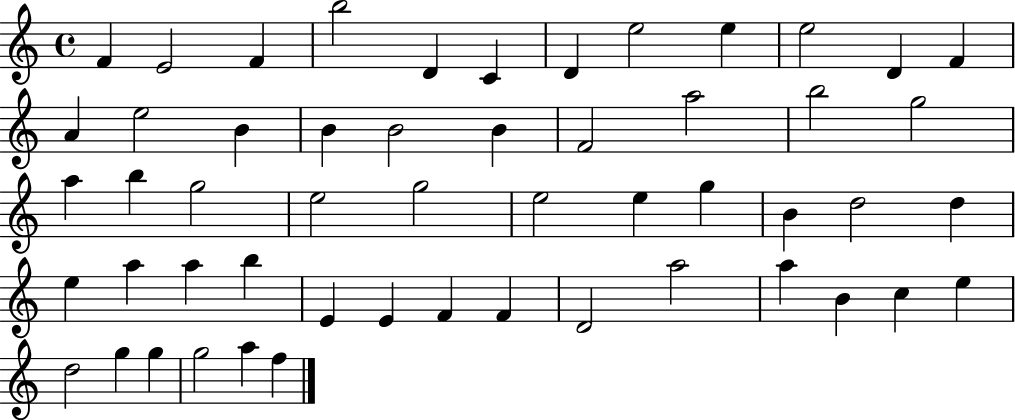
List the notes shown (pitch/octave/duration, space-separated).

F4/q E4/h F4/q B5/h D4/q C4/q D4/q E5/h E5/q E5/h D4/q F4/q A4/q E5/h B4/q B4/q B4/h B4/q F4/h A5/h B5/h G5/h A5/q B5/q G5/h E5/h G5/h E5/h E5/q G5/q B4/q D5/h D5/q E5/q A5/q A5/q B5/q E4/q E4/q F4/q F4/q D4/h A5/h A5/q B4/q C5/q E5/q D5/h G5/q G5/q G5/h A5/q F5/q